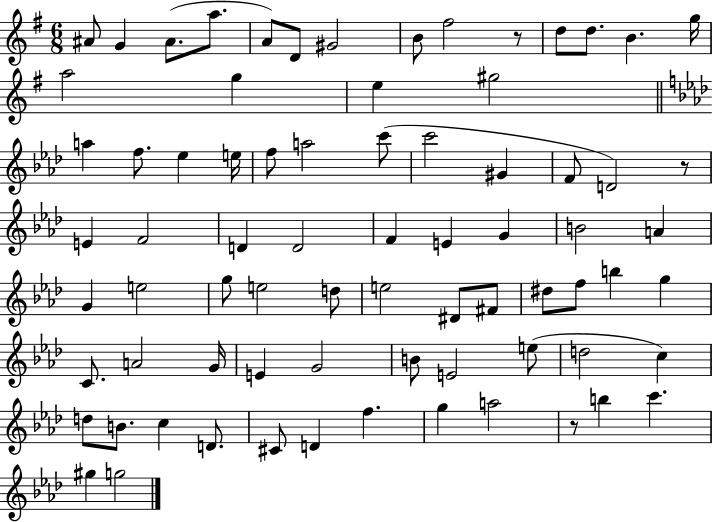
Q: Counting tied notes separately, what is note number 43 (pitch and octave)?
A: E5